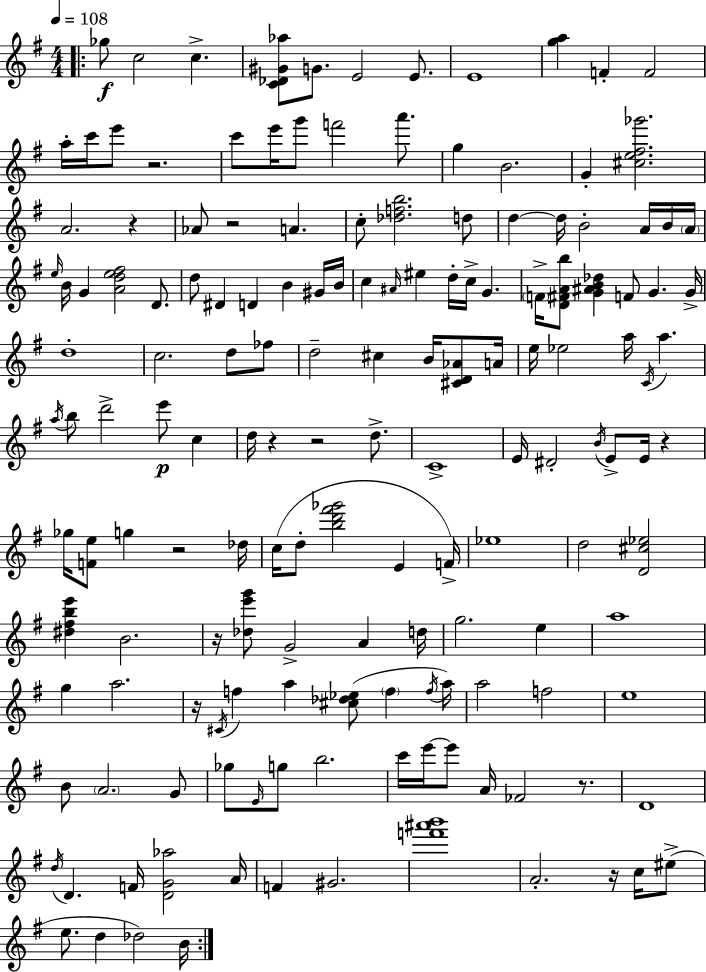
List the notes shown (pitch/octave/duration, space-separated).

Gb5/e C5/h C5/q. [C4,Db4,G#4,Ab5]/e G4/e. E4/h E4/e. E4/w [G5,A5]/q F4/q F4/h A5/s C6/s E6/e R/h. C6/e E6/s G6/e F6/h A6/e. G5/q B4/h. G4/q [C#5,E5,F#5,Gb6]/h. A4/h. R/q Ab4/e R/h A4/q. C5/e [Db5,F5,B5]/h. D5/e D5/q D5/s B4/h A4/s B4/s A4/s {E5/s} B4/s G4/q [A4,D5,E5,F#5]/h D4/e. D5/e D#4/q D4/q B4/q G#4/s B4/s C5/q {A#4/s} E#5/q D5/s C5/s G4/q. F4/s [D4,F#4,A4,B5]/e [G4,A#4,B4,Db5]/q F4/e G4/q. G4/s D5/w C5/h. D5/e Fb5/e D5/h C#5/q B4/s [C#4,D4,Ab4]/e A4/s E5/s Eb5/h A5/s {C4/s} A5/q. {A5/s} B5/e D6/h E6/e C5/q D5/s R/q R/h D5/e. C4/w E4/s D#4/h {B4/s} E4/e E4/s R/q Gb5/s [F4,E5]/e G5/q R/h Db5/s C5/s D5/e [B5,D6,F#6,Gb6]/h E4/q F4/s Eb5/w D5/h [D4,C#5,Eb5]/h [D#5,F#5,B5,E6]/q B4/h. R/s [Db5,E6,G6]/e G4/h A4/q D5/s G5/h. E5/q A5/w G5/q A5/h. R/s {C#4/s} F5/q A5/q [C#5,Db5,Eb5]/e F5/q {F5/s} A5/s A5/h F5/h E5/w B4/e A4/h. G4/e Gb5/e {E4/s} G5/e B5/h. C6/s E6/s E6/e A4/s Fb4/h R/e. D4/w {D5/s} D4/q. F4/s [D4,G4,Ab5]/h A4/s F4/q G#4/h. [F6,A#6,B6]/w A4/h. R/s C5/s E#5/e E5/e. D5/q Db5/h B4/s